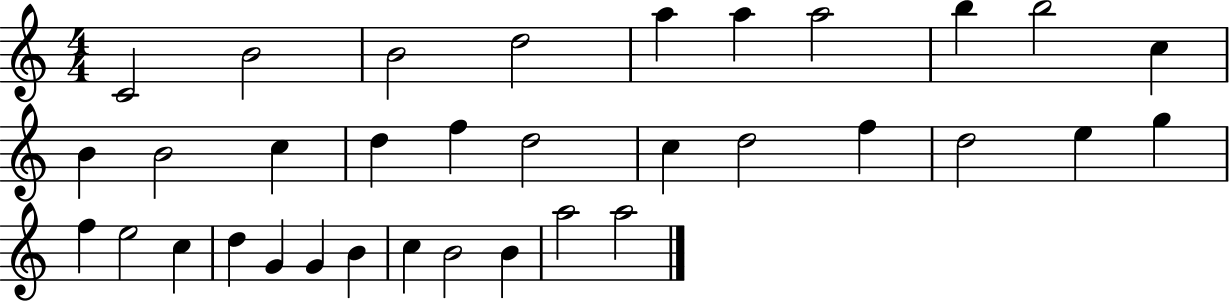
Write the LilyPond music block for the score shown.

{
  \clef treble
  \numericTimeSignature
  \time 4/4
  \key c \major
  c'2 b'2 | b'2 d''2 | a''4 a''4 a''2 | b''4 b''2 c''4 | \break b'4 b'2 c''4 | d''4 f''4 d''2 | c''4 d''2 f''4 | d''2 e''4 g''4 | \break f''4 e''2 c''4 | d''4 g'4 g'4 b'4 | c''4 b'2 b'4 | a''2 a''2 | \break \bar "|."
}